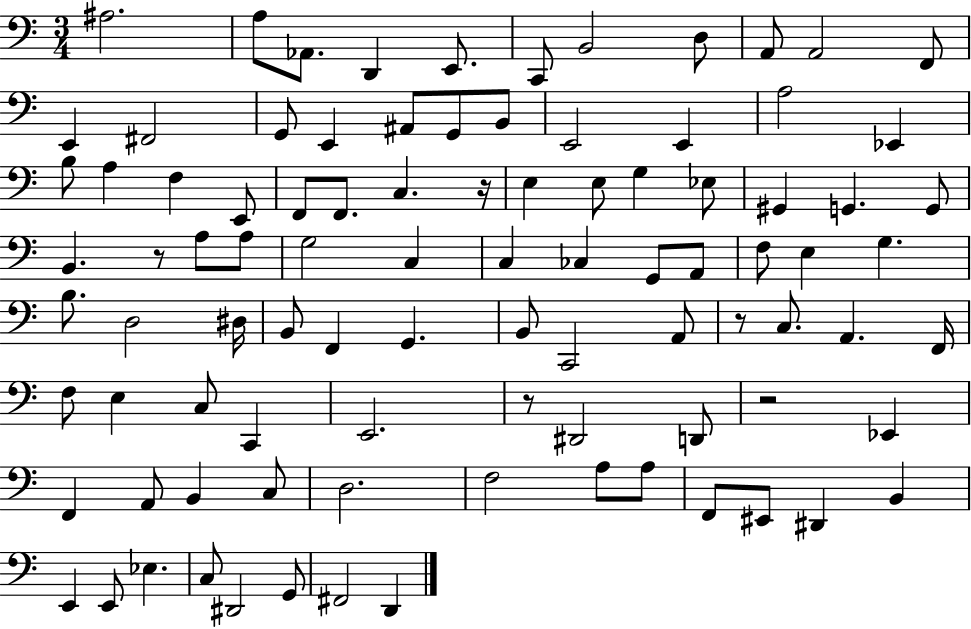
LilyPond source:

{
  \clef bass
  \numericTimeSignature
  \time 3/4
  \key c \major
  ais2. | a8 aes,8. d,4 e,8. | c,8 b,2 d8 | a,8 a,2 f,8 | \break e,4 fis,2 | g,8 e,4 ais,8 g,8 b,8 | e,2 e,4 | a2 ees,4 | \break b8 a4 f4 e,8 | f,8 f,8. c4. r16 | e4 e8 g4 ees8 | gis,4 g,4. g,8 | \break b,4. r8 a8 a8 | g2 c4 | c4 ces4 g,8 a,8 | f8 e4 g4. | \break b8. d2 dis16 | b,8 f,4 g,4. | b,8 c,2 a,8 | r8 c8. a,4. f,16 | \break f8 e4 c8 c,4 | e,2. | r8 dis,2 d,8 | r2 ees,4 | \break f,4 a,8 b,4 c8 | d2. | f2 a8 a8 | f,8 eis,8 dis,4 b,4 | \break e,4 e,8 ees4. | c8 dis,2 g,8 | fis,2 d,4 | \bar "|."
}